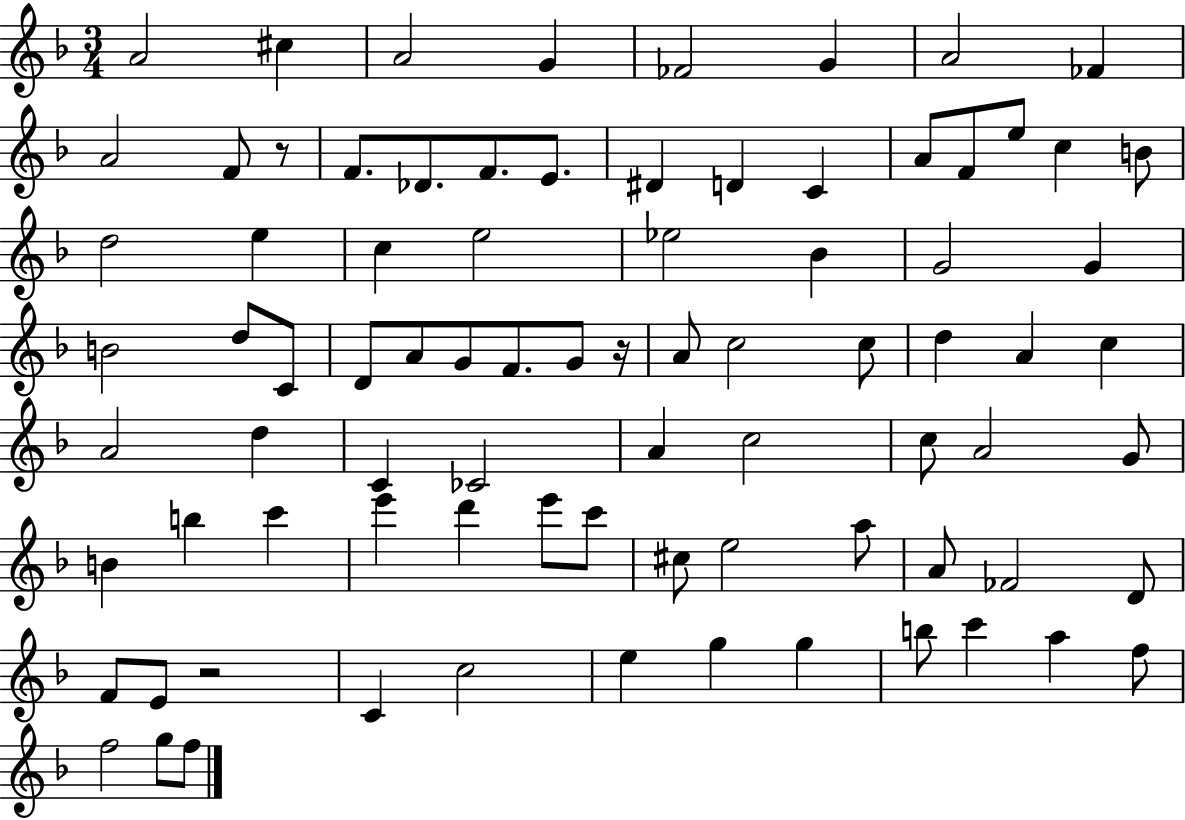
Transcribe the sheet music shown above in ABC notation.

X:1
T:
M:3/4
L:1/8
K:F
A4 ^c2 | A4 G2 | _F4 G2 | A4 _F2 |
A4 F z | F3/2 _D3/2 F3/2 E3/2 | ^D2 =D2 C2 | A F e c2 =B |
d4 e2 | c2 e4 | _e4 B2 | G4 G2 |
=B4 d C | D A G F3/2 G z/2 | A c4 c | d2 A2 c2 |
A4 d2 | C2 _C4 | A2 c4 | c A4 G |
=B2 =b2 c'2 | e'2 d'2 e' c' | ^c e4 a | A _F4 D |
F E z4 | C2 c4 | e2 g2 g2 | =b c'2 a2 f |
f4 g f |]